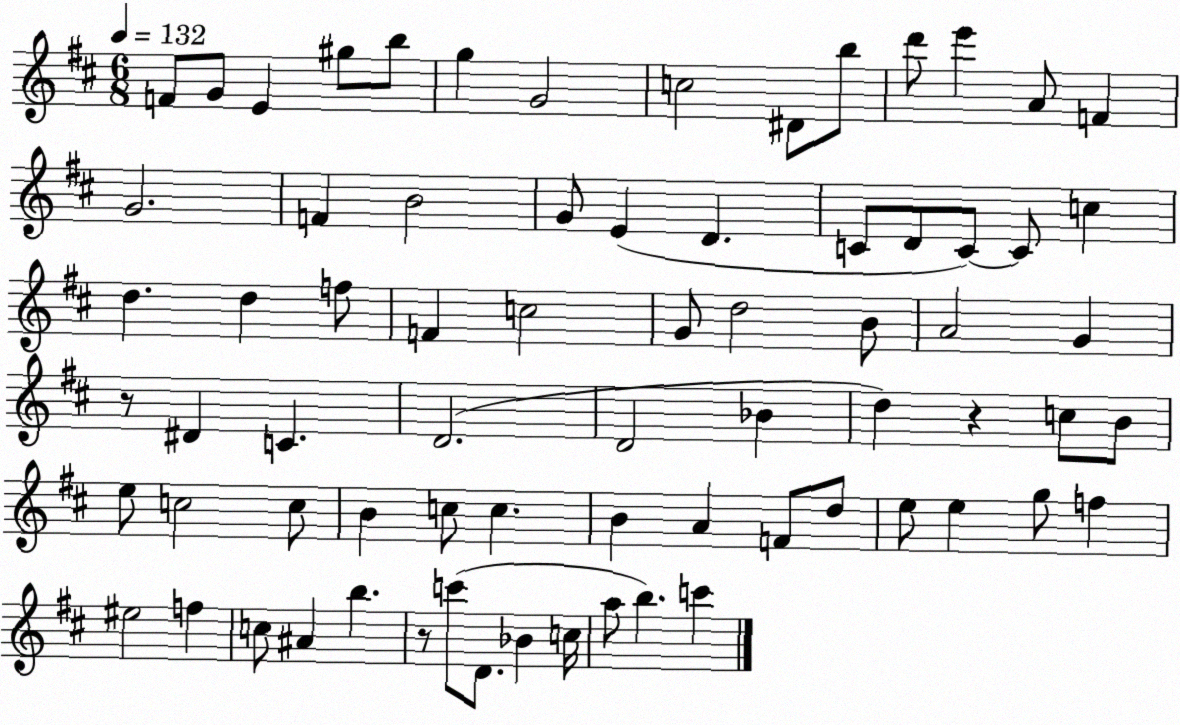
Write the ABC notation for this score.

X:1
T:
M:6/8
L:1/8
Q:1/4=132
K:D
=F G E2 ^g b | g2 G4 | =c4 ^D b | d' e'2 A =F2 |
G6 | =F2 B4 | G (E2 D3 | =C D =C-) =C =c2 |
d3 d2 =f | =F2 =c4 | G d4 B | A4 G2 |
z ^D2 =C3 | (D6 | D4 _B2 | d2) z2 =c B |
e =c4 =c | B2 =c =c3 | B2 A2 =F d | e e2 g =f2 |
^e4 =f2 | =c ^A2 b3 | z (=c' D3/2 _B2 =c/2 | a b3) =c'2 |]